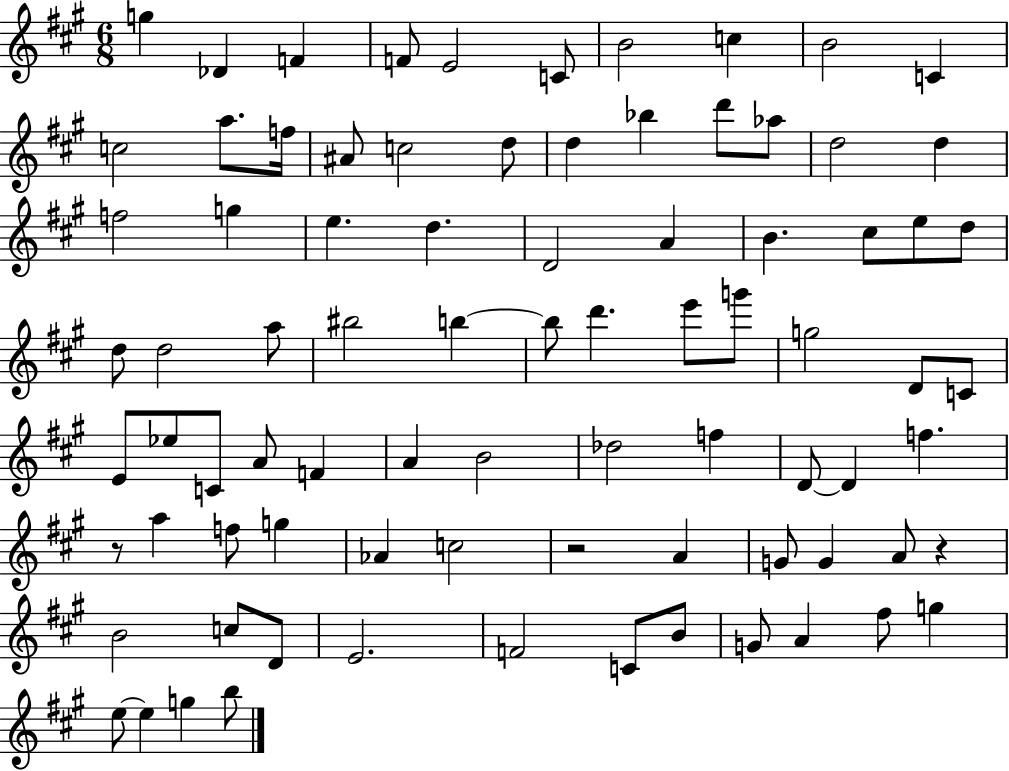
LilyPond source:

{
  \clef treble
  \numericTimeSignature
  \time 6/8
  \key a \major
  g''4 des'4 f'4 | f'8 e'2 c'8 | b'2 c''4 | b'2 c'4 | \break c''2 a''8. f''16 | ais'8 c''2 d''8 | d''4 bes''4 d'''8 aes''8 | d''2 d''4 | \break f''2 g''4 | e''4. d''4. | d'2 a'4 | b'4. cis''8 e''8 d''8 | \break d''8 d''2 a''8 | bis''2 b''4~ | b''8 d'''4. e'''8 g'''8 | g''2 d'8 c'8 | \break e'8 ees''8 c'8 a'8 f'4 | a'4 b'2 | des''2 f''4 | d'8~ d'4 f''4. | \break r8 a''4 f''8 g''4 | aes'4 c''2 | r2 a'4 | g'8 g'4 a'8 r4 | \break b'2 c''8 d'8 | e'2. | f'2 c'8 b'8 | g'8 a'4 fis''8 g''4 | \break e''8~ e''4 g''4 b''8 | \bar "|."
}